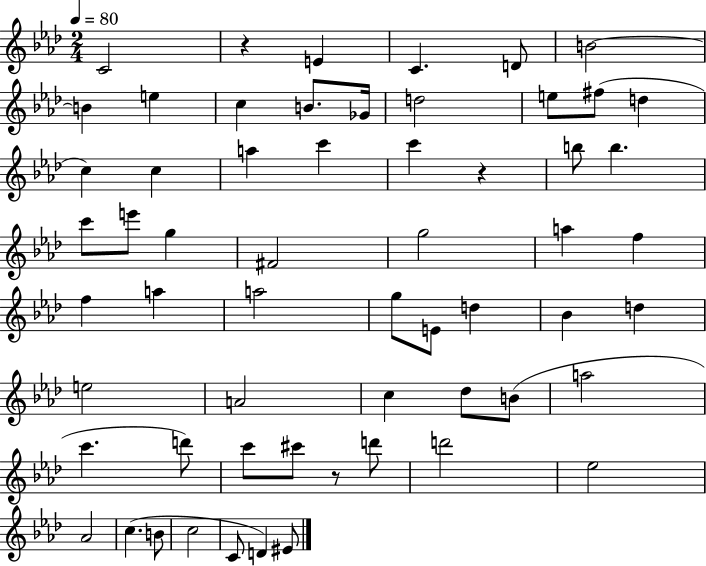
{
  \clef treble
  \numericTimeSignature
  \time 2/4
  \key aes \major
  \tempo 4 = 80
  c'2 | r4 e'4 | c'4. d'8 | b'2~ | \break b'4 e''4 | c''4 b'8. ges'16 | d''2 | e''8 fis''8( d''4 | \break c''4) c''4 | a''4 c'''4 | c'''4 r4 | b''8 b''4. | \break c'''8 e'''8 g''4 | fis'2 | g''2 | a''4 f''4 | \break f''4 a''4 | a''2 | g''8 e'8 d''4 | bes'4 d''4 | \break e''2 | a'2 | c''4 des''8 b'8( | a''2 | \break c'''4. d'''8) | c'''8 cis'''8 r8 d'''8 | d'''2 | ees''2 | \break aes'2 | c''4.( b'8 | c''2 | c'8 d'4) eis'8 | \break \bar "|."
}